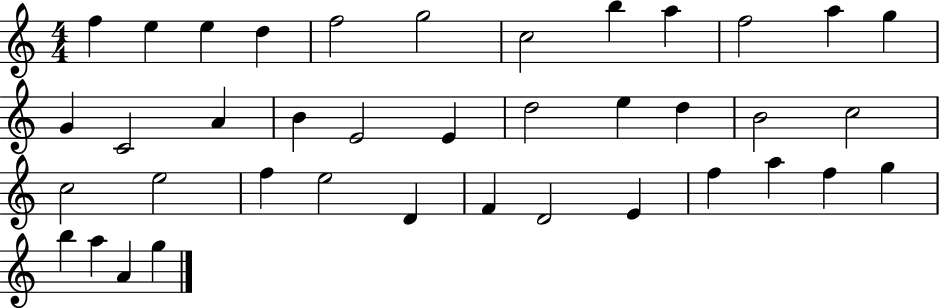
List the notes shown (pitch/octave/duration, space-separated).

F5/q E5/q E5/q D5/q F5/h G5/h C5/h B5/q A5/q F5/h A5/q G5/q G4/q C4/h A4/q B4/q E4/h E4/q D5/h E5/q D5/q B4/h C5/h C5/h E5/h F5/q E5/h D4/q F4/q D4/h E4/q F5/q A5/q F5/q G5/q B5/q A5/q A4/q G5/q